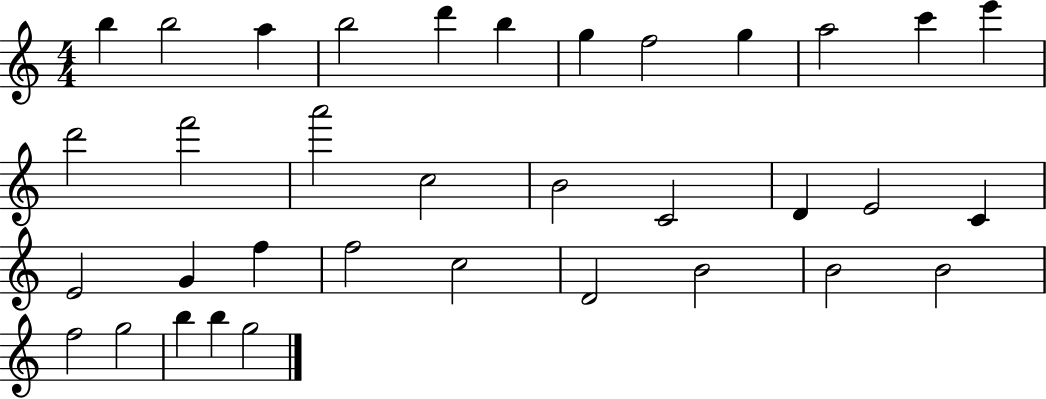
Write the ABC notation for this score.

X:1
T:
M:4/4
L:1/8
K:C
b2 b4 a2 | b4 d'2 b2 | g2 f4 g2 | a4 c'2 e'2 |
d'4 f'4 | a'4 c4 | B4 C4 | D2 E4 C2 |
E4 G2 f2 | f4 c4 | D4 B4 | B4 B4 |
f4 g4 | b2 b2 g4 |]